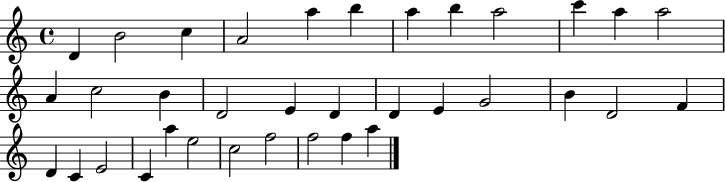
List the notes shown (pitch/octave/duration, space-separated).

D4/q B4/h C5/q A4/h A5/q B5/q A5/q B5/q A5/h C6/q A5/q A5/h A4/q C5/h B4/q D4/h E4/q D4/q D4/q E4/q G4/h B4/q D4/h F4/q D4/q C4/q E4/h C4/q A5/q E5/h C5/h F5/h F5/h F5/q A5/q